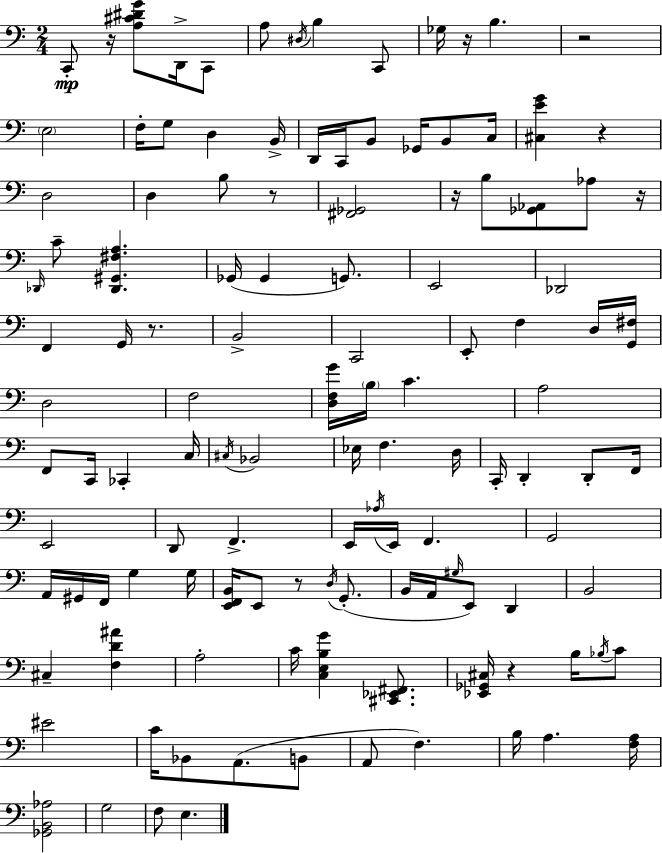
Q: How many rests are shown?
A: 10